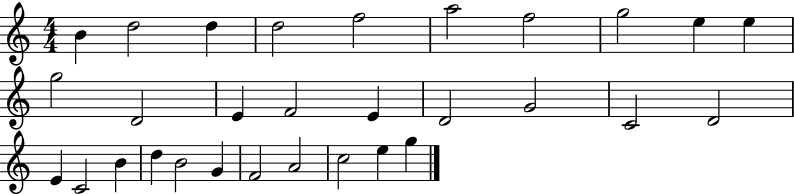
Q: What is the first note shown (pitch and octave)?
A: B4